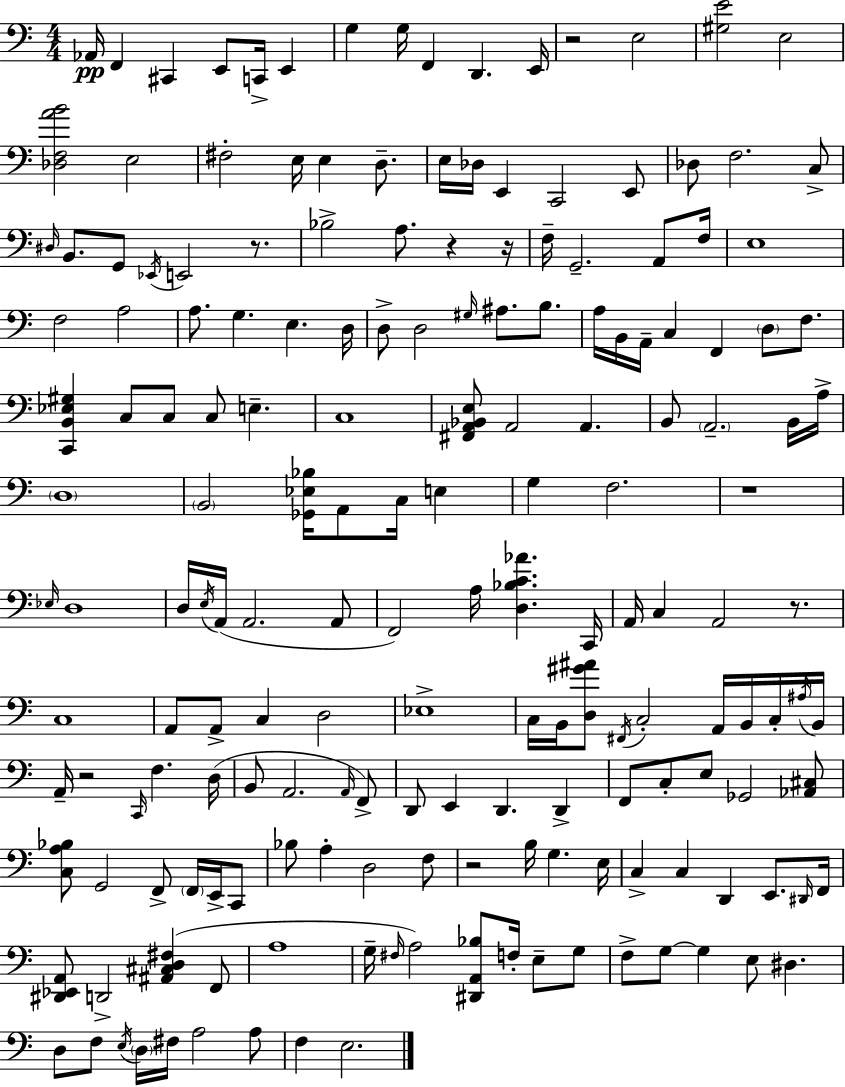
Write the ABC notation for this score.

X:1
T:
M:4/4
L:1/8
K:Am clef=bass
!pp!_A,,/2 F,,2 ^C,,2 E,, !accent!=C,,/2 E,,2 | G,2 G,/2 F,,2 D,,3 E,,/2 | z4 E,4 | [^G,E]4 E,4 |
[_D,F,AB]4 E,4 | .^F,4 E,/2 E,2 !tenuto!D,3/2 | E,/2 _D,/2 E,,2 C,,4 E,, | _D, F,6 !accent!C, |
{^D,/2} B,,3/2 G,, {/_E,,/2} =E,,4 z3/2 | !accent!_B,4 A,3/2 z2 z/2 | !tenuto!F,/2 !tenuto!G,,6 A,, F,/2 | E,8 |
F,4 A,4 | A,3/2 G,3 E,3 D,/2 | !accent!D, D,4 {^G,/2} ^A,3/2 B,3/2 | A,/2 B,,/2 !tenuto!A,,/2 C,2 F,,2 D, F,3/2 |
[C,,B,,_E,^G,]2 C, C, C, !tenuto!=E,3 | C,8 | [^F,,A,,_B,,E,] A,,4 A,,3 | B,, !tenuto!A,,6 B,,/2 !accent!A,/2 |
D,8 | B,,4 [_G,,_E,_B,]/2 A,, C,/2 =E,2 | G,2 F,6 | z8 |
{_E,/2} D,8 | D,/2 {/E,/2} (A,,/2 A,,6 A,, | F,,4) A,/2 [D,_B,C_A]3 C,,/2 | A,,/2 C,2 A,,4 z3/2 |
C,8 | A,, !accent!A,, C,2 D,4 | !accent!_E,8 | C,/2 B,,/2 [D,^G^A] {/^F,,/2} .C,4 =A,,/2 B,,/2 .C,/2 {/^A,/2} B,,/2 |
!tenuto!A,,/2 z4 {C,,/2} F,3 (D,/2 | B,, A,,6 {A,,/2} !accent!F,,) | D,, E,,2 D,,3 !accent!D,,2 | F,, .C, E, _G,,4 [_A,,^C,] |
[C,A,_B,] G,,4 !accent!F,, F,,/2 !accent!E,,/2 C,, | _B, .A,2 D,4 F, | z4 B,/2 G,3 E,/2 | !accent!C,2 C,2 D,,2 E,,3/2 {^D,,/2} F,,/2 |
[^D,,_E,,A,,] !accent!=D,,4 ([^A,,^C,=D,^F,]2 =F,, | A,8 | !tenuto!G,/2 {^F,/2} A,4) [^D,,A,,_B,] .=F,/2 !tenuto!E, G, | !accent!F, G,- G,2 E, ^D,3 |
D, F, {/E,/2} D,/2 ^F,/2 A,4 A, | F,2 E,6 |]